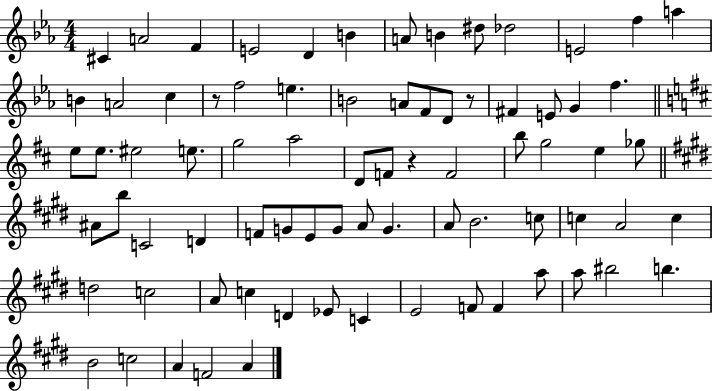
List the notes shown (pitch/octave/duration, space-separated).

C#4/q A4/h F4/q E4/h D4/q B4/q A4/e B4/q D#5/e Db5/h E4/h F5/q A5/q B4/q A4/h C5/q R/e F5/h E5/q. B4/h A4/e F4/e D4/e R/e F#4/q E4/e G4/q F5/q. E5/e E5/e. E#5/h E5/e. G5/h A5/h D4/e F4/e R/q F4/h B5/e G5/h E5/q Gb5/e A#4/e B5/e C4/h D4/q F4/e G4/e E4/e G4/e A4/e G4/q. A4/e B4/h. C5/e C5/q A4/h C5/q D5/h C5/h A4/e C5/q D4/q Eb4/e C4/q E4/h F4/e F4/q A5/e A5/e B#5/h B5/q. B4/h C5/h A4/q F4/h A4/q